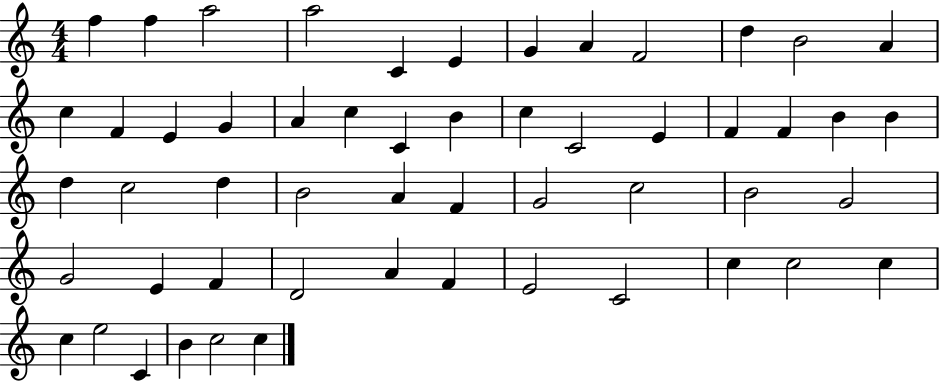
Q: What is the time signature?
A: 4/4